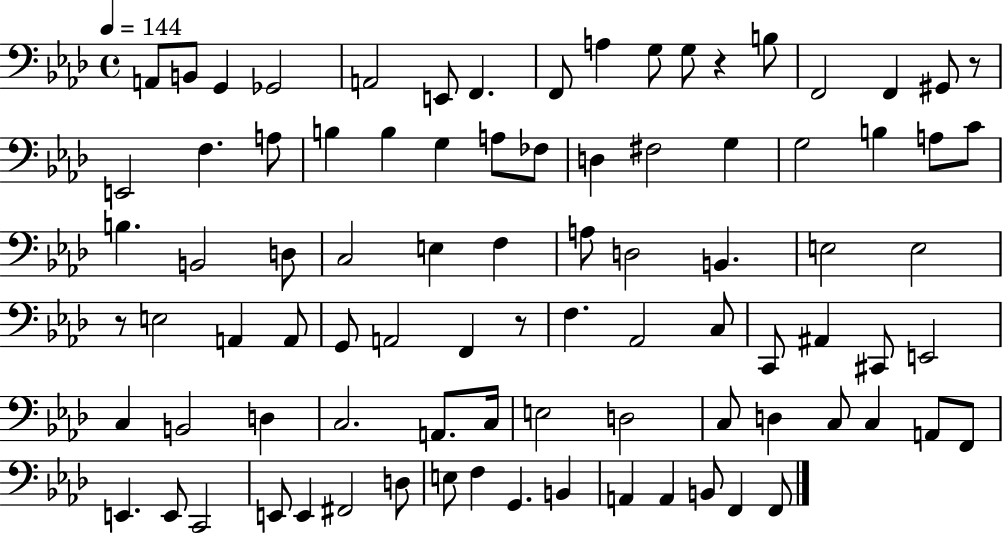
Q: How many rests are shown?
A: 4